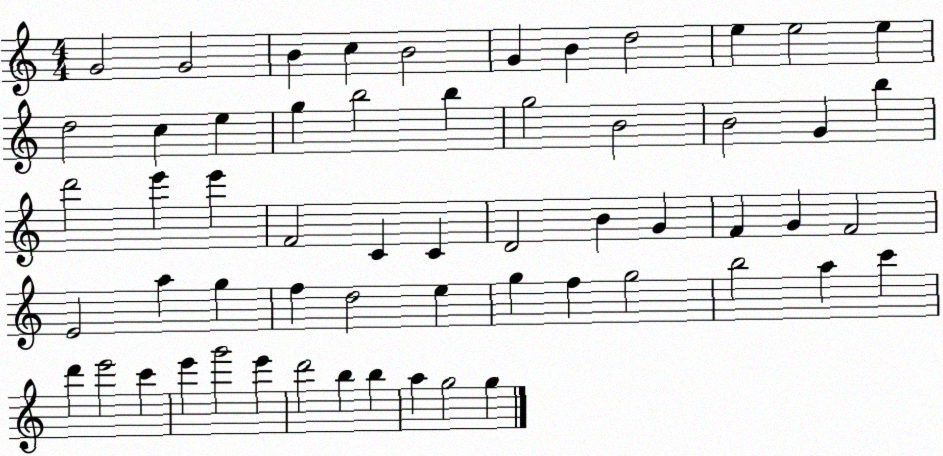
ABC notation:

X:1
T:
M:4/4
L:1/8
K:C
G4 G4 | B2 c2 B4 | G2 B2 d4 | e2 e4 e2 |
d4 c2 e2 | g2 b4 b2 | g4 B4 | B4 G2 b2 |
d'4 e'2 e'2 | F4 C2 C2 | D4 B2 G2 | F2 G2 F4 |
E4 a2 g2 | f2 d4 e2 | g2 f2 g4 | b4 a2 c'2 |
d'2 e'4 c'2 | e'2 g'4 e'2 | d'4 b2 b2 | a2 g4 g2 |]